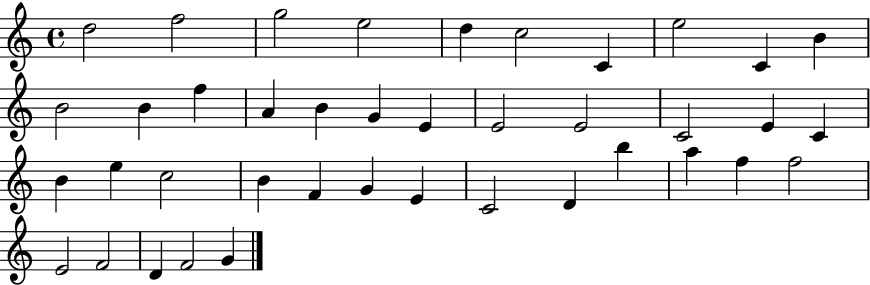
{
  \clef treble
  \time 4/4
  \defaultTimeSignature
  \key c \major
  d''2 f''2 | g''2 e''2 | d''4 c''2 c'4 | e''2 c'4 b'4 | \break b'2 b'4 f''4 | a'4 b'4 g'4 e'4 | e'2 e'2 | c'2 e'4 c'4 | \break b'4 e''4 c''2 | b'4 f'4 g'4 e'4 | c'2 d'4 b''4 | a''4 f''4 f''2 | \break e'2 f'2 | d'4 f'2 g'4 | \bar "|."
}